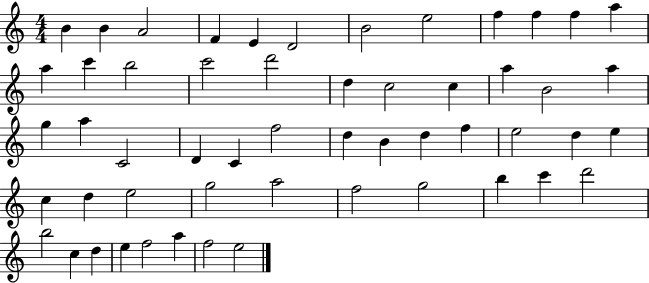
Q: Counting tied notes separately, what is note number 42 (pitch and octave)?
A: F5